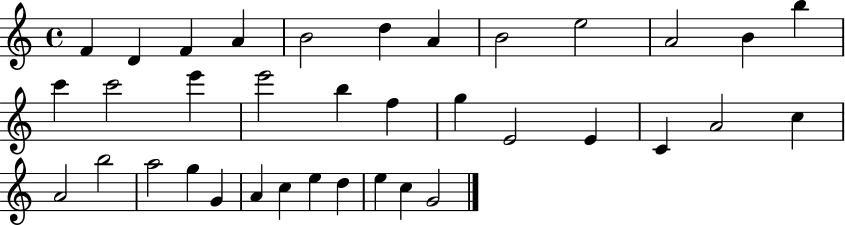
{
  \clef treble
  \time 4/4
  \defaultTimeSignature
  \key c \major
  f'4 d'4 f'4 a'4 | b'2 d''4 a'4 | b'2 e''2 | a'2 b'4 b''4 | \break c'''4 c'''2 e'''4 | e'''2 b''4 f''4 | g''4 e'2 e'4 | c'4 a'2 c''4 | \break a'2 b''2 | a''2 g''4 g'4 | a'4 c''4 e''4 d''4 | e''4 c''4 g'2 | \break \bar "|."
}